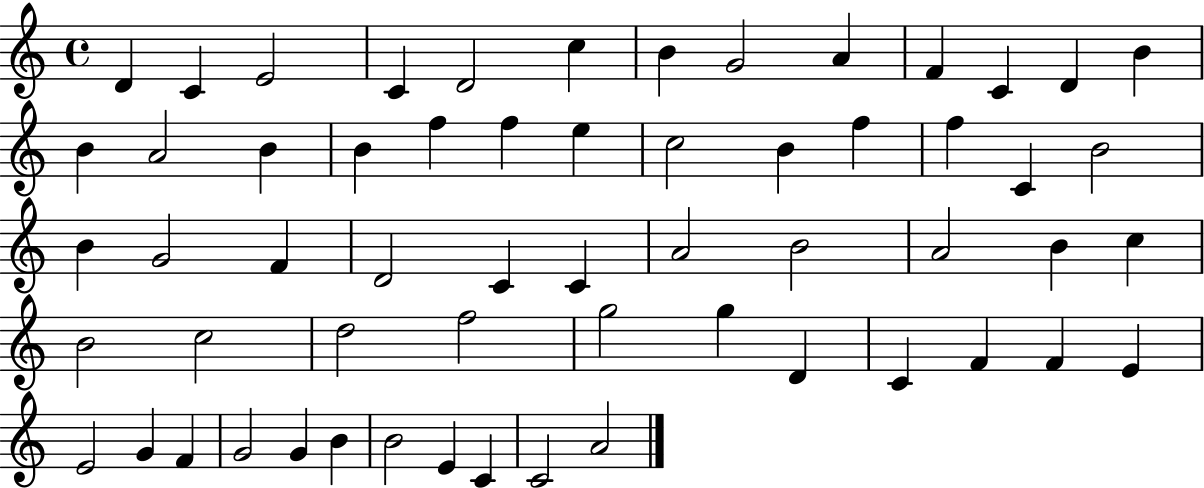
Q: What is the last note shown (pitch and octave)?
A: A4